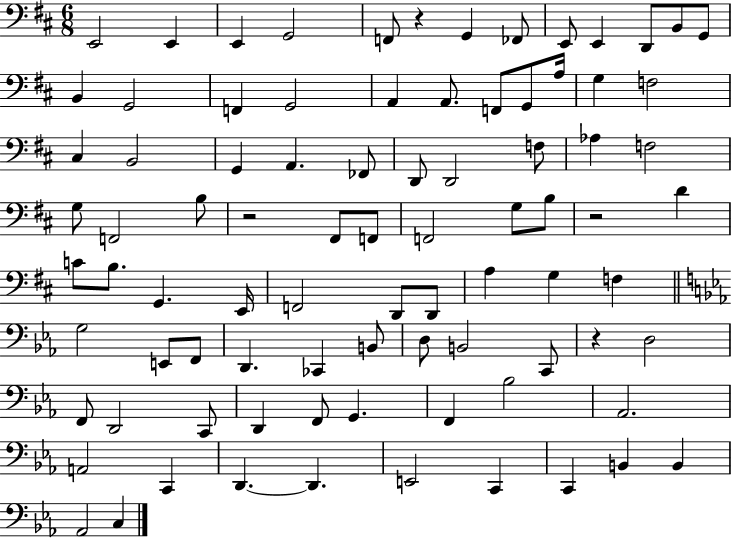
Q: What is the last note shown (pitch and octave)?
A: C3